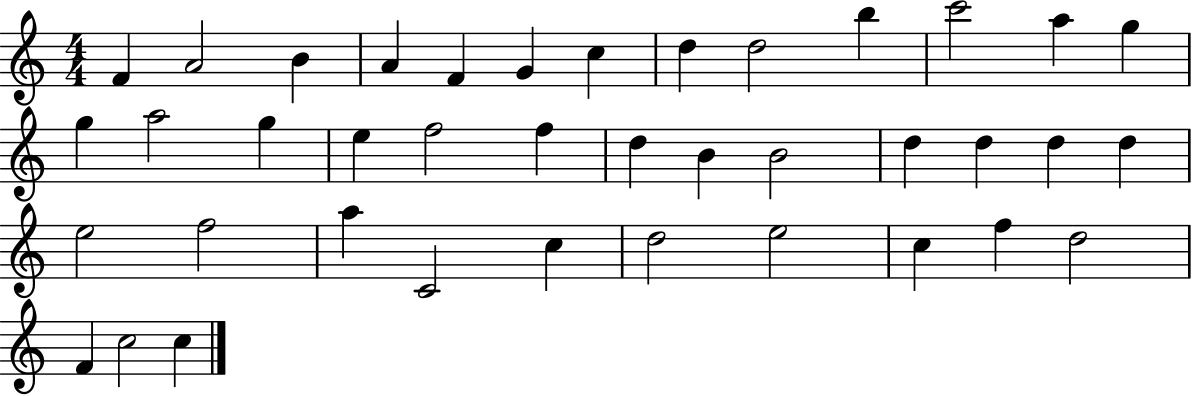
F4/q A4/h B4/q A4/q F4/q G4/q C5/q D5/q D5/h B5/q C6/h A5/q G5/q G5/q A5/h G5/q E5/q F5/h F5/q D5/q B4/q B4/h D5/q D5/q D5/q D5/q E5/h F5/h A5/q C4/h C5/q D5/h E5/h C5/q F5/q D5/h F4/q C5/h C5/q